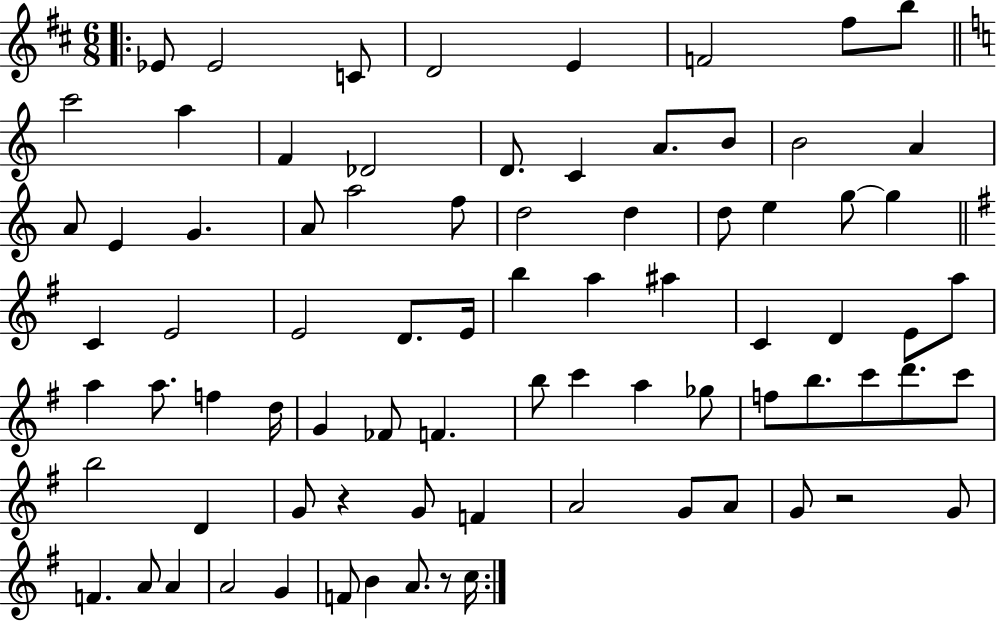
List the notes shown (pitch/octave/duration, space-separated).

Eb4/e Eb4/h C4/e D4/h E4/q F4/h F#5/e B5/e C6/h A5/q F4/q Db4/h D4/e. C4/q A4/e. B4/e B4/h A4/q A4/e E4/q G4/q. A4/e A5/h F5/e D5/h D5/q D5/e E5/q G5/e G5/q C4/q E4/h E4/h D4/e. E4/s B5/q A5/q A#5/q C4/q D4/q E4/e A5/e A5/q A5/e. F5/q D5/s G4/q Fb4/e F4/q. B5/e C6/q A5/q Gb5/e F5/e B5/e. C6/e D6/e. C6/e B5/h D4/q G4/e R/q G4/e F4/q A4/h G4/e A4/e G4/e R/h G4/e F4/q. A4/e A4/q A4/h G4/q F4/e B4/q A4/e. R/e C5/s